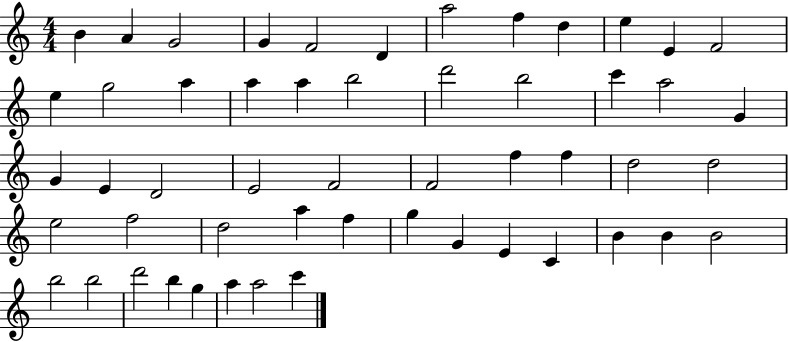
B4/q A4/q G4/h G4/q F4/h D4/q A5/h F5/q D5/q E5/q E4/q F4/h E5/q G5/h A5/q A5/q A5/q B5/h D6/h B5/h C6/q A5/h G4/q G4/q E4/q D4/h E4/h F4/h F4/h F5/q F5/q D5/h D5/h E5/h F5/h D5/h A5/q F5/q G5/q G4/q E4/q C4/q B4/q B4/q B4/h B5/h B5/h D6/h B5/q G5/q A5/q A5/h C6/q